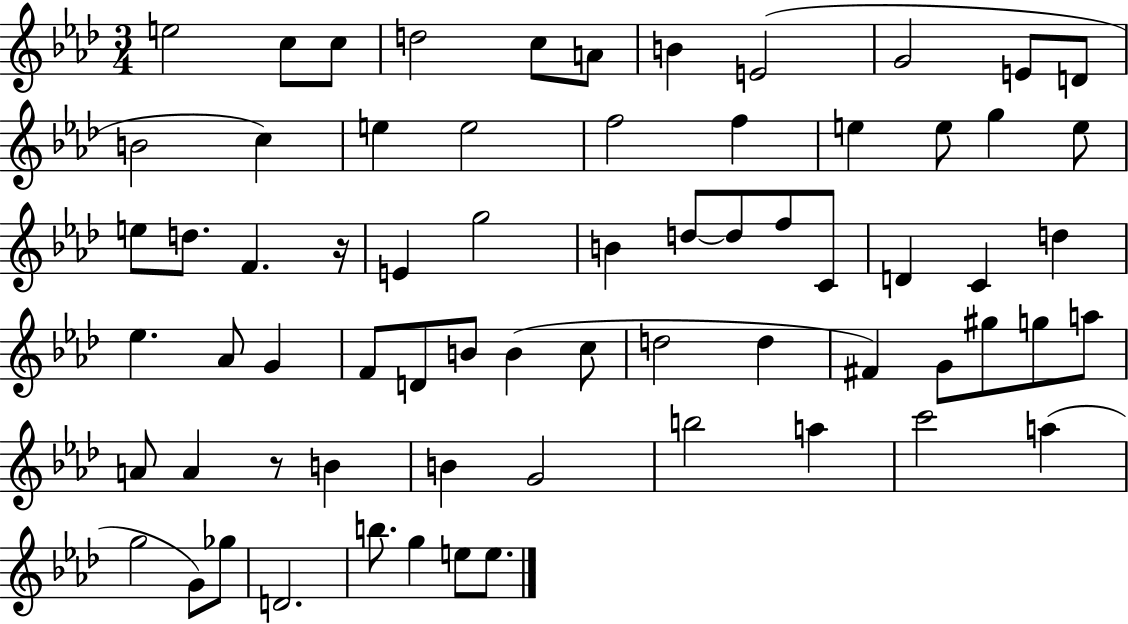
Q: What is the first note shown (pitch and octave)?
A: E5